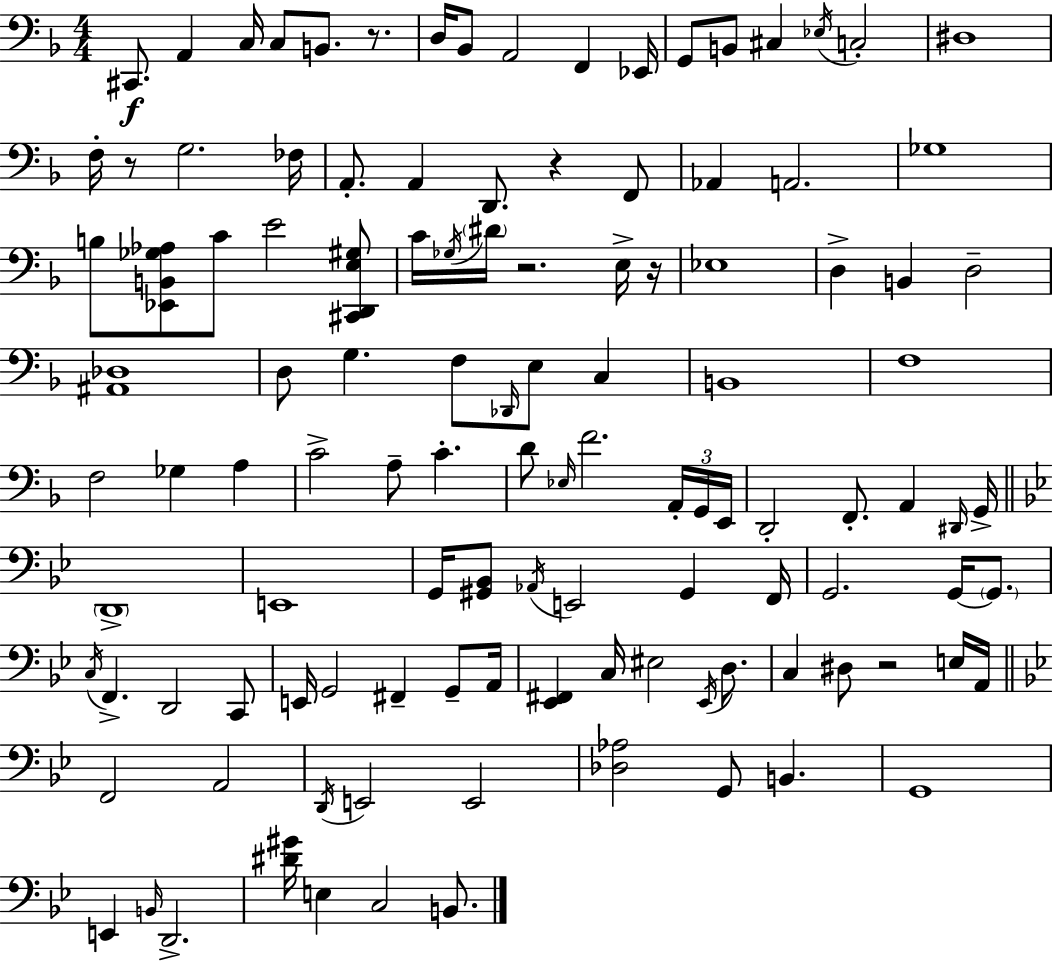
{
  \clef bass
  \numericTimeSignature
  \time 4/4
  \key d \minor
  cis,8.\f a,4 c16 c8 b,8. r8. | d16 bes,8 a,2 f,4 ees,16 | g,8 b,8 cis4 \acciaccatura { ees16 } c2-. | dis1 | \break f16-. r8 g2. fes16 | a,8.-. a,4 d,8. r4 f,8 | aes,4 a,2. | ges1 | \break b8 <ees, b, ges aes>8 c'8 e'2 <cis, d, e gis>8 | c'16 \acciaccatura { ges16 } \parenthesize dis'16 r2. e16-> r16 | ees1 | d4-> b,4 d2-- | \break <ais, des>1 | d8 g4. f8 \grace { des,16 } e8 c4 | b,1 | f1 | \break f2 ges4 a4 | c'2-> a8-- c'4.-. | d'8 \grace { ees16 } f'2. \tuplet 3/2 { a,16-. g,16 e,16 } | d,2-. f,8.-. a,4 \grace { dis,16 } g,16-> | \break \bar "||" \break \key g \minor \parenthesize d,1-> | e,1 | g,16 <gis, bes,>8 \acciaccatura { aes,16 } e,2 gis,4 f,16 | g,2. g,16~ \parenthesize g,8. | \break \acciaccatura { c16 } f,4.-> d,2 c,8 | e,16 g,2 fis,4-- g,8-- a,16 | <ees, fis,>4 c16 eis2 \acciaccatura { ees,16 } d8. | c4 dis8 r2 e16 a,16 | \break \bar "||" \break \key bes \major f,2 a,2 | \acciaccatura { d,16 } e,2 e,2 | <des aes>2 g,8 b,4. | g,1 | \break e,4 \grace { b,16 } d,2.-> | <dis' gis'>16 e4 c2 b,8. | \bar "|."
}